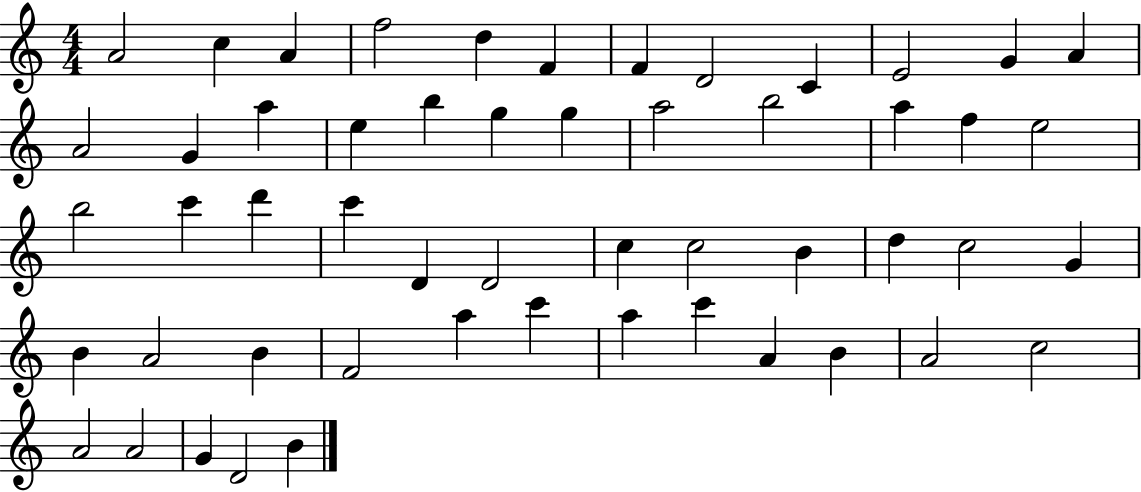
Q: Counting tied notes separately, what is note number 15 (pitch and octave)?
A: A5